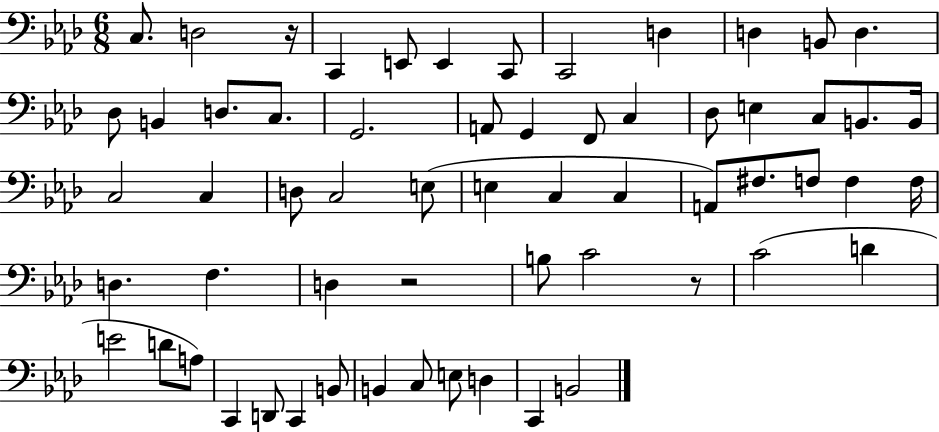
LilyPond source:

{
  \clef bass
  \numericTimeSignature
  \time 6/8
  \key aes \major
  c8. d2 r16 | c,4 e,8 e,4 c,8 | c,2 d4 | d4 b,8 d4. | \break des8 b,4 d8. c8. | g,2. | a,8 g,4 f,8 c4 | des8 e4 c8 b,8. b,16 | \break c2 c4 | d8 c2 e8( | e4 c4 c4 | a,8) fis8. f8 f4 f16 | \break d4. f4. | d4 r2 | b8 c'2 r8 | c'2( d'4 | \break e'2 d'8 a8) | c,4 d,8 c,4 b,8 | b,4 c8 e8 d4 | c,4 b,2 | \break \bar "|."
}